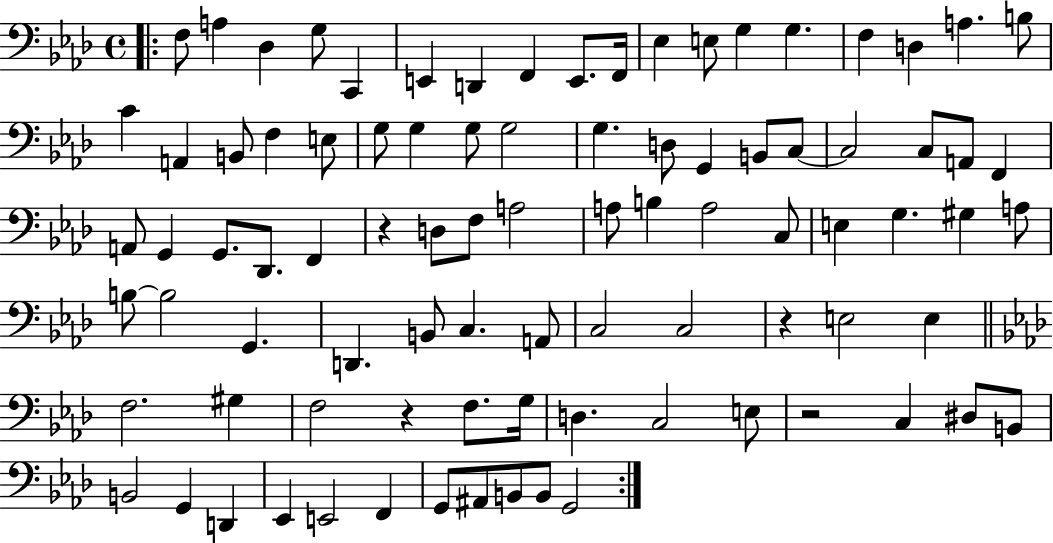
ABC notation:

X:1
T:
M:C
L:1/8
K:Ab clef=bass
|: F, =A,2 D,2 G, C,,2 | =E,,2 =D,,2 F,,2 =E,,3/2 F,,/2 | E,2 =E, G,2 G,3 | F,2 =D,2 =A,3 =B, |
C2 =A,,2 =B,, F,2 =E, | G, G,2 G, G,4 | G,3 =D, G,,2 =B,, C,- | C,4 C, =A,, F,,2 |
=A,, G,,2 G,,3/2 D,,3/2 F,,2 | z2 =D, F, =A,4 | =A, =B,2 =A,4 C, | =E,2 G,3 ^G,2 =A, |
=B,- =B,4 G,,3 | =D,,3 =B,, C,3 =A,, | C,4 C,4 | z2 =E,4 =E,2 ||
K:Ab clef=bass
F,6 ^G,2 | F,4 z2 F,3/2 G,/2 | =D,3 C,4 =E, | z4 C,2 ^D, =B,, |
=B,,4 G,,2 =D,,2 | E,,2 =E,,4 F,,2 | G,, ^A,, =B,, =B,, G,,4 :|